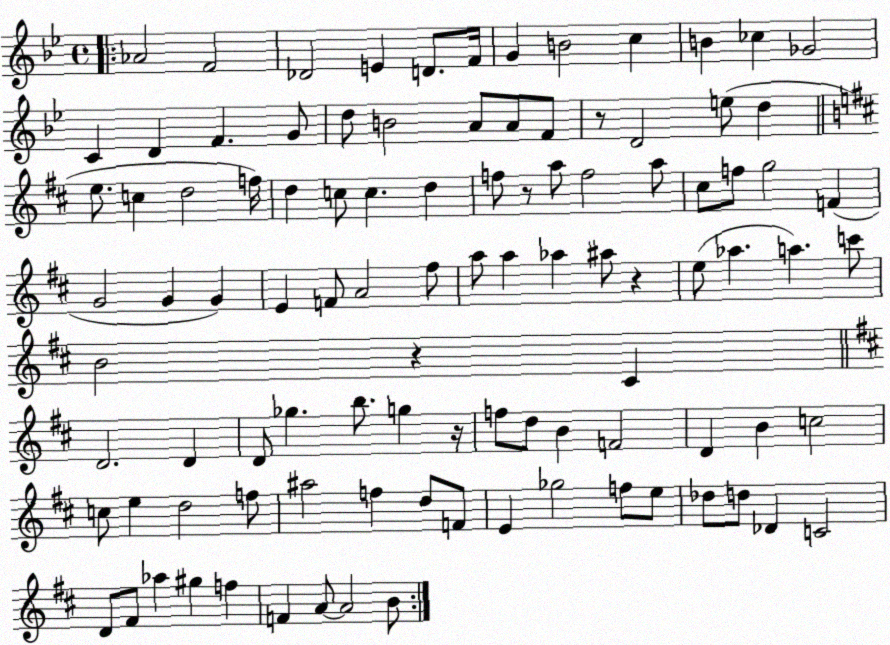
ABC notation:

X:1
T:
M:C
L:1/8
K:Bb
|: _A4 F4 | _D4 =E2 =D3/2 F/2 | G2 =B4 c2 | =B2 _c2 _G4 |
C2 D2 F3 G | d =B4 A A F | z D4 (=e d2 ||
K:D
e3/2 =c2 d4 =f/2) | d2 =c =c3 d2 | =f z a =f4 a | c =f g4 (=F2 |
G4 G2 G2) | E2 =F A4 ^f | a a2 _a2 ^a z2 | (e _a3 =a3) =c' |
B4 z2 C2 ||
K:D
D6 D2 | D _g3 b3/2 =g2 z/2 | =f d B2 =F4 | D2 B2 =c4 |
=c e2 d4 =f | ^a4 =f2 d =F | E2 _g4 =f e | _d =d _D2 =C4 |
D F _a2 ^g2 =f2 | =F2 A- A4 B :|